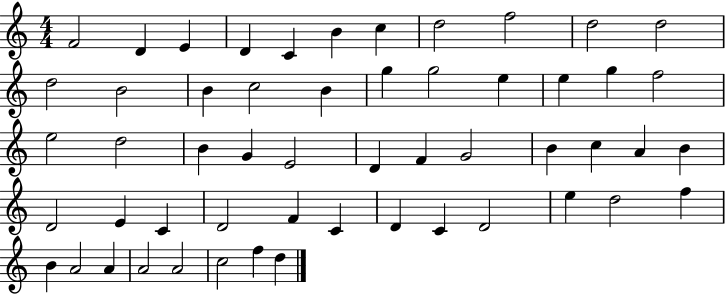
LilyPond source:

{
  \clef treble
  \numericTimeSignature
  \time 4/4
  \key c \major
  f'2 d'4 e'4 | d'4 c'4 b'4 c''4 | d''2 f''2 | d''2 d''2 | \break d''2 b'2 | b'4 c''2 b'4 | g''4 g''2 e''4 | e''4 g''4 f''2 | \break e''2 d''2 | b'4 g'4 e'2 | d'4 f'4 g'2 | b'4 c''4 a'4 b'4 | \break d'2 e'4 c'4 | d'2 f'4 c'4 | d'4 c'4 d'2 | e''4 d''2 f''4 | \break b'4 a'2 a'4 | a'2 a'2 | c''2 f''4 d''4 | \bar "|."
}